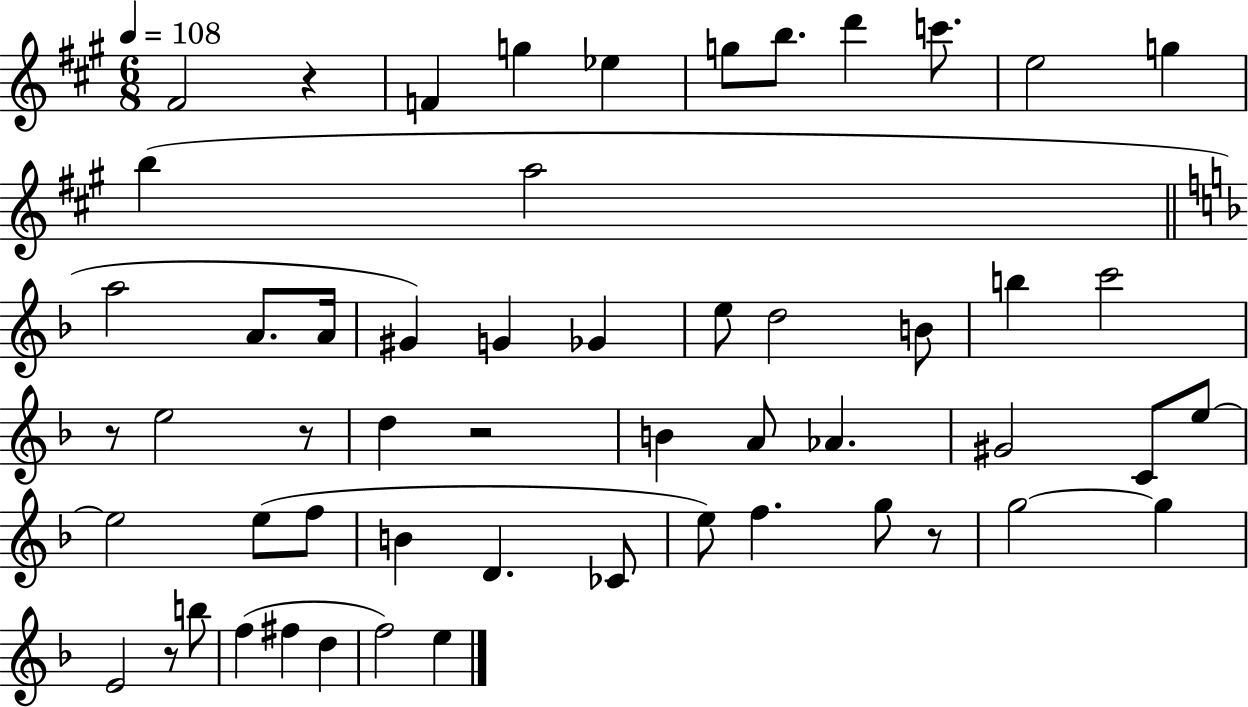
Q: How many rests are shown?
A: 6